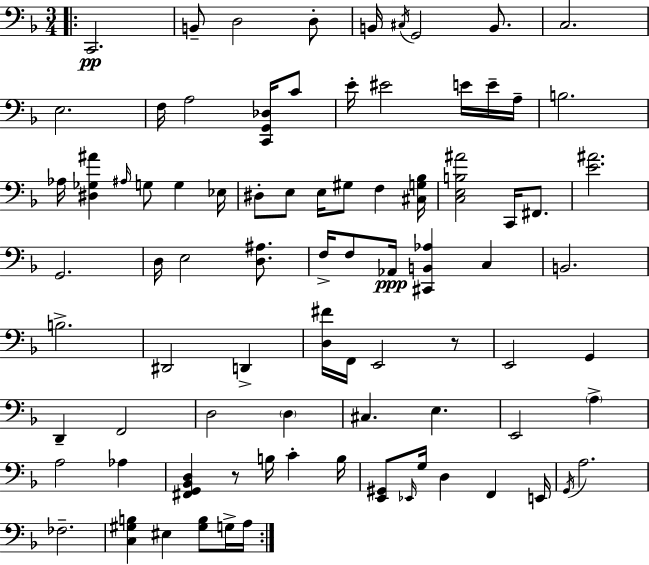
{
  \clef bass
  \numericTimeSignature
  \time 3/4
  \key d \minor
  \repeat volta 2 { \bar ".|:" c,2.\pp | b,8-- d2 d8-. | b,16 \acciaccatura { cis16 } g,2 b,8. | c2. | \break e2. | f16 a2 <c, g, des>16 c'8 | e'16-. eis'2 e'16 e'16-- a16-- | b2. | \break aes16 <dis ges ais'>4 \grace { ais16 } g8 g4 ees16 | dis8-. e8 e16 gis8 f4 <cis g bes>16 | <c e b ais'>2 c,16 fis,8. | <e' ais'>2. | \break g,2. | d16 e2 <d ais>8. | f16-> f8 aes,16\ppp <cis, b, aes>4 c4 | b,2. | \break b2.-> | dis,2 d,4-> | <d fis'>16 f,16 e,2 r8 | e,2 g,4 | \break d,4-- f,2 | d2 \parenthesize d4 | cis4. e4. | e,2 \parenthesize a4-> | \break a2 aes4 | <fis, g, bes, d>4 r8 b16 c'4-. b16 | <e, gis,>8 \grace { ees,16 } g16 d4 f,4 e,16 | \acciaccatura { g,16 } a2. | \break fes2.-- | <c gis b>4 eis4 <gis b>8 g16-> a16 | }
}